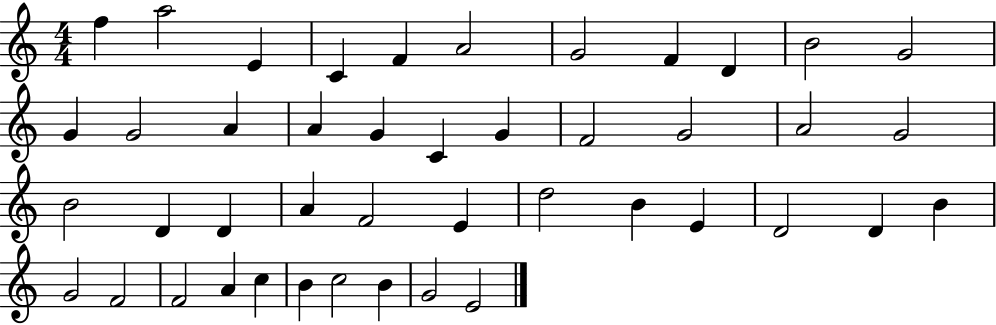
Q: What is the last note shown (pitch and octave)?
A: E4